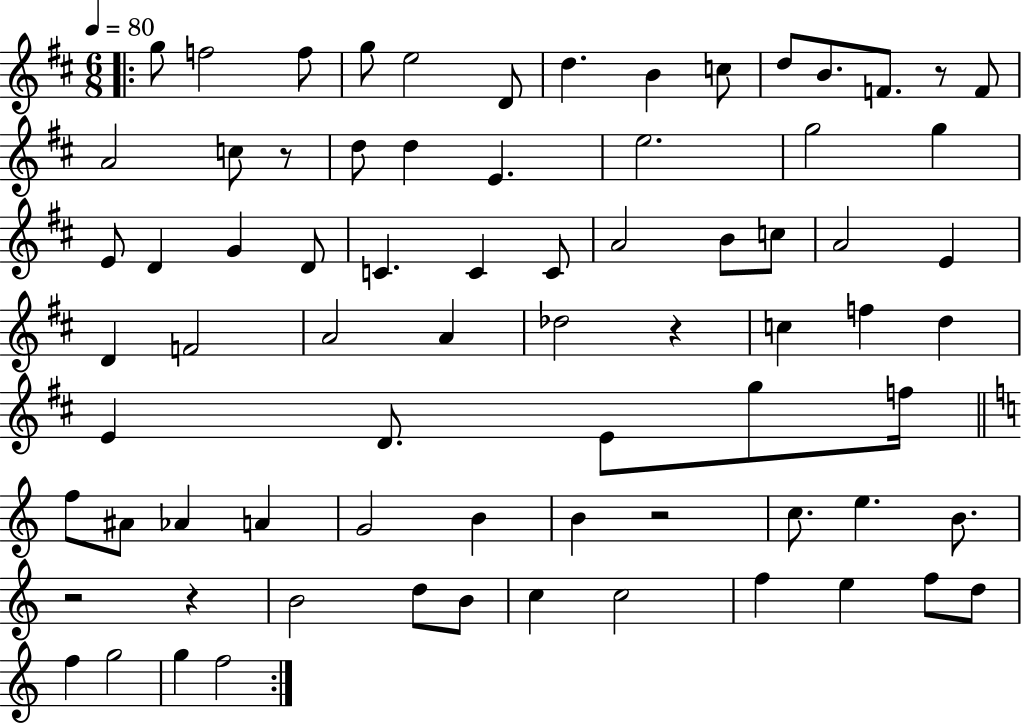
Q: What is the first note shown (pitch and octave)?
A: G5